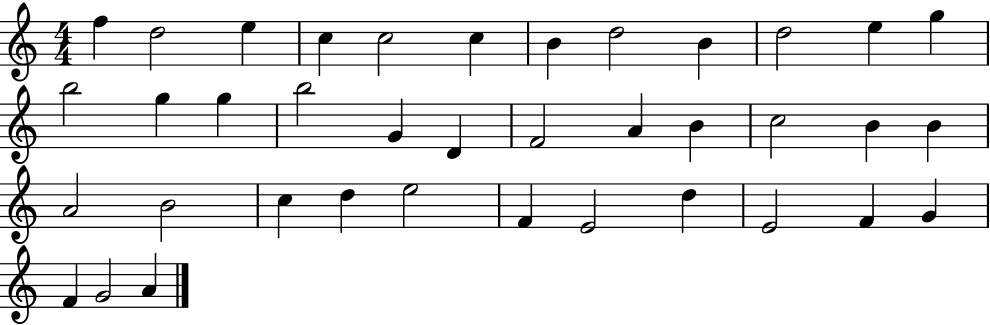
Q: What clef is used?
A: treble